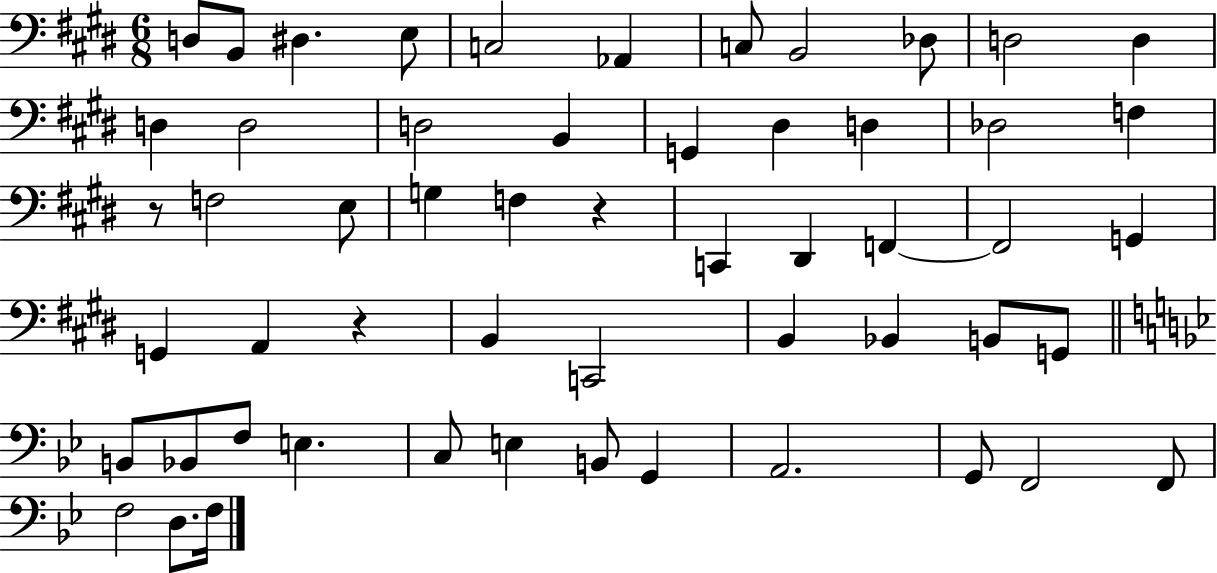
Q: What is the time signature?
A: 6/8